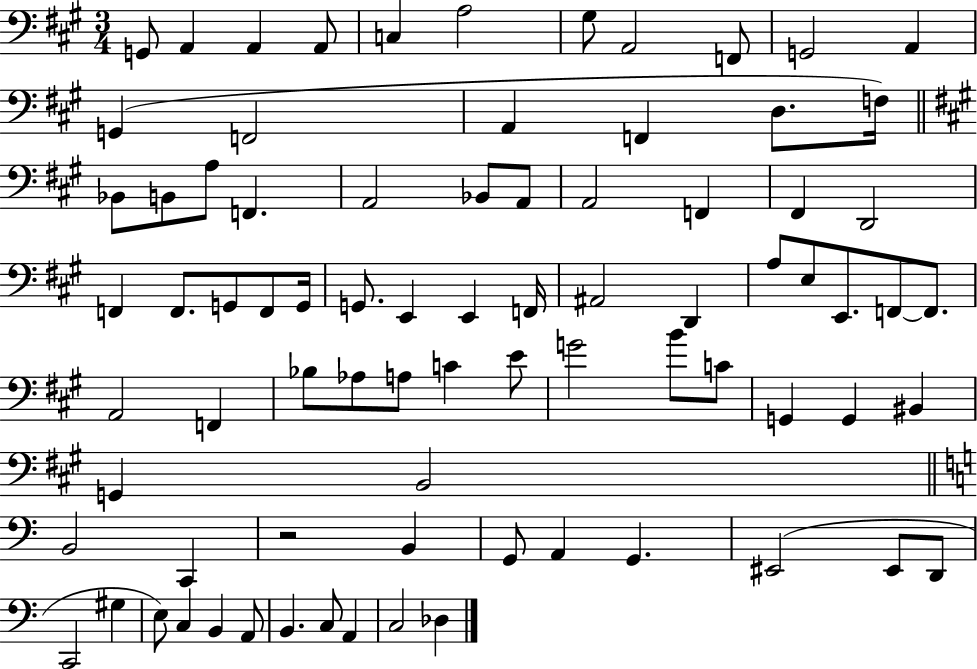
X:1
T:
M:3/4
L:1/8
K:A clef=bass
=G,, A,,2 A,,2 A,, | =C,2 A,4 | G, A,,4 =F,, | =G,,4 A,,2 |
(=G,,2 =F,,4 | A,,2 =F,,2 D,3/2 =F,/2) ||
K:A clef=bass
_B,, =B,, A, =F,,3 | A,,4 _B,, A,, | A,,4 =F,,2 | F,,2 D,,4 |
=F,,2 =F,,3/2 =G,, =F,, =G,,/2 | =G,,3/2 E,,2 E,,2 =F,,/2 | ^A,,4 D,,2 | A, E, E,,3/2 =F,,- =F,,3/2 |
A,,4 =F,,2 | _B, _A, =A, =C2 E | =G4 B =C | =G,,2 =G,,2 ^B,,2 |
=G,,2 B,,4 ||
K:C clef=bass
B,,4 C,,2 | z4 B,,2 | G,, A,,2 G,,3 | (^E,,4 ^E,, D,, |
C,,4 ^G,2 | E,) C,2 B,,2 A,, | B,,3 C, A,,2 | C,4 _D,2 |]